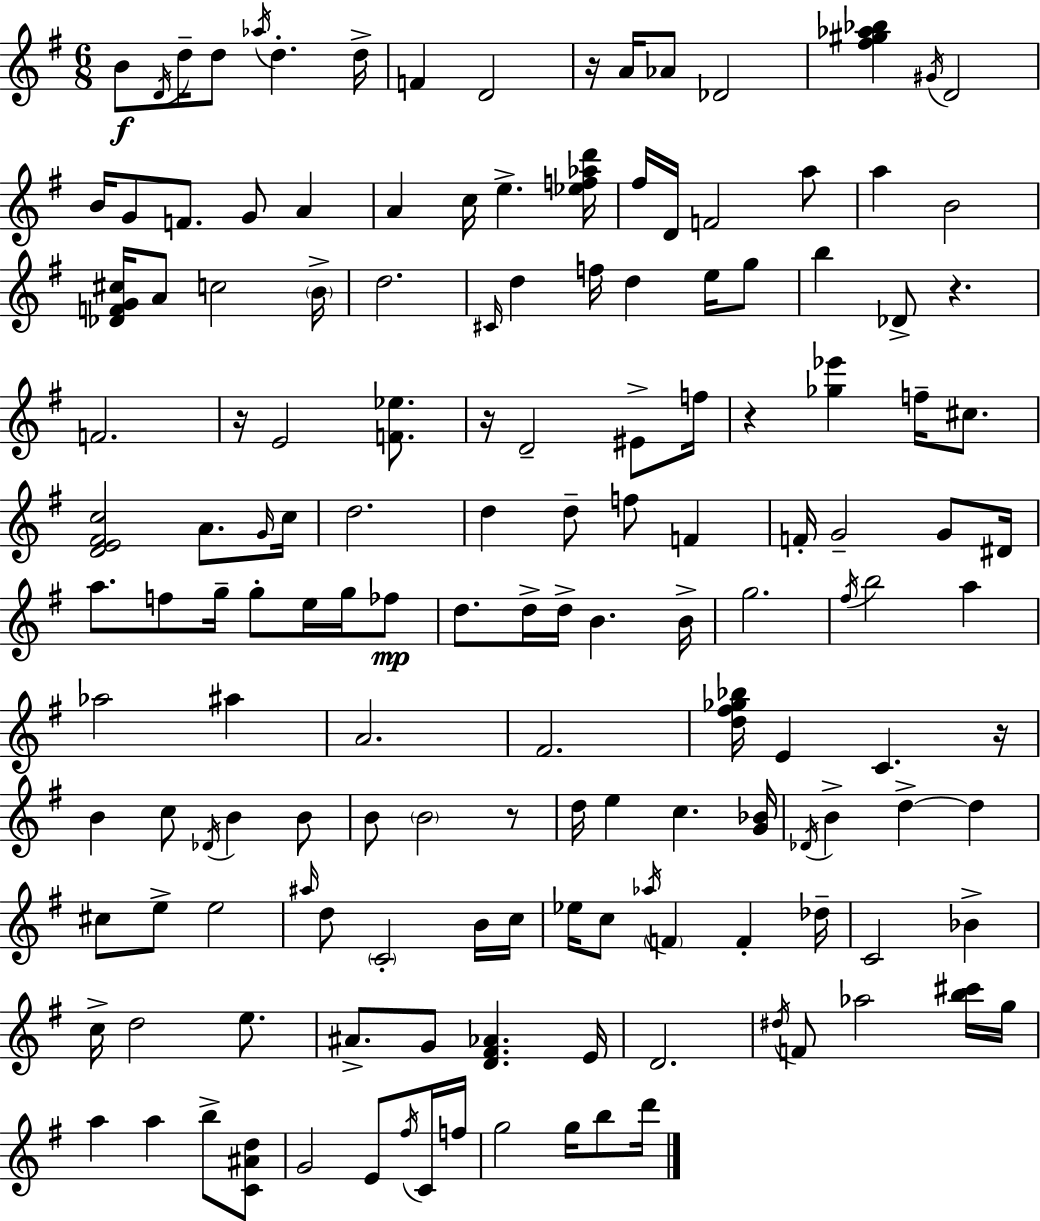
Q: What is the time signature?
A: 6/8